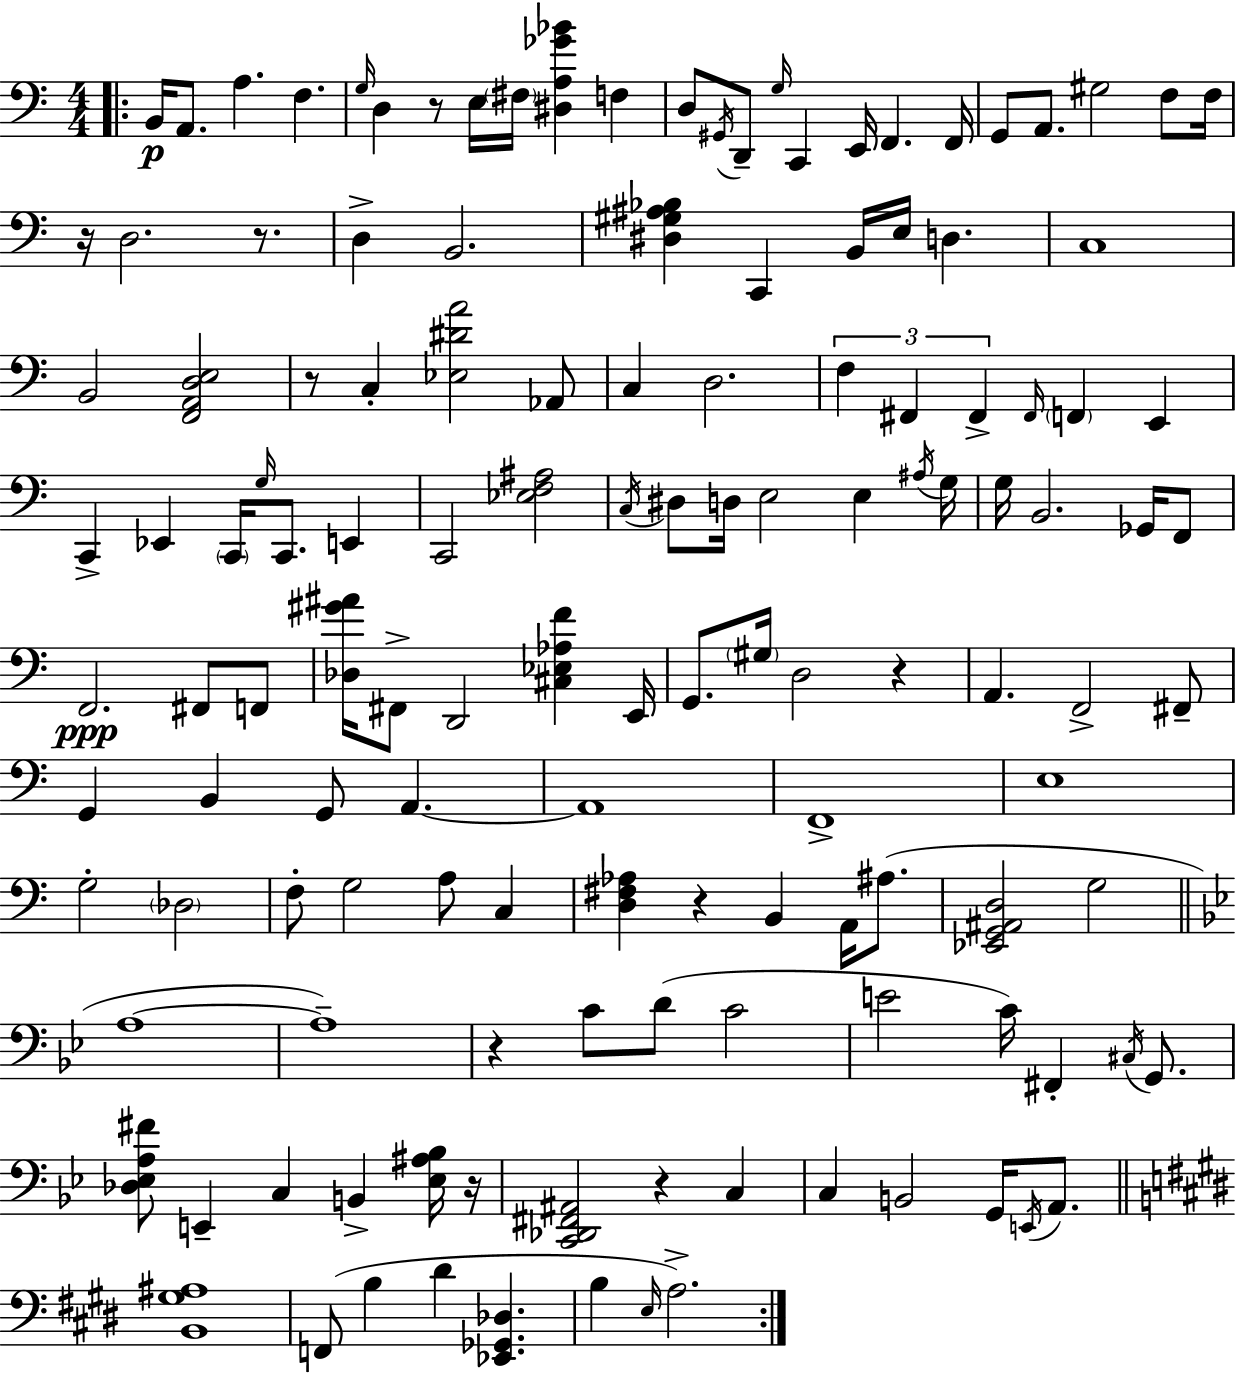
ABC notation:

X:1
T:
M:4/4
L:1/8
K:C clef=bass
|: !p!B,,/2 A,,3/2 A,3 F,3 | {G,/2} D,2 z E,/2 ^F,/2 [^D,A,_G_B]2 =F,2 | D, {/^G,,/2} !tenuto!D,, {=G,/2} C,,2 E,,/2 F,,3 F,,/2 | G,, A,,3/2 ^G,4 F, F,/2 |
z/2 D,6 z3/2 | !accent!D,2 B,,6 | [^D,^G,^A,_B,]2 C,,2 =B,,/2 E,/2 =D,3 | C,8 |
B,,4 [F,,A,,D,E,]4 | z .C,2 [_E,^DA]4 _A,, | C,2 D,6 | (3F,2 ^F,,2 !accent!^F,,2 {^F,,/2} =F,,2 E,,2 |
!accent!C,,2 _E,,2 C,,/2 {G,/2} C,,3/2 =E,,2 | C,,4 [_E,F,^A,]4 | {/C,/2} ^D, =D,/2 E,4 E,2 {/^A,/2} G,/2 | G,/2 B,,6 _G,,/2 F,, |
!ppp!F,,6 ^F,, =F,, | [_D,^G^A]/2 !accent!^F,, =D,,4 [^C,_E,_A,=F]2 =E,,/2 | G,,3/2 ^G,/2 D,4 z2 | A,,3 !accent!F,,4 !tenuto!^F,, |
G,,2 B,,2 G,, A,,3- | A,,8 | !accent!F,,8 | E,8 |
.G,4 _D,4 | .F, G,4 A, C,2 | [D,^F,_A,]2 z2 B,,2 =A,,/2 (^A,3/2 | [_E,,G,,^A,,D,]4 G,4 ||
K:Bb clef=bass
A,8- | !tenuto!A,8) | z2 C (D C4 | =E4 C/2) .^F,,2 {/^C,/2} G,,3/2 |
[_D,E,A,^F] !tenuto!=E,,2 C,2 !accent!=B,,2 [_E,^A,_B,]/2 z/2 | [C,,_D,,^F,,^A,,]4 z2 C,2 | C,2 =B,,4 G,,/2 {/=E,,/2} A,,3/2 ||
K:E clef=bass
[B,,G,^A,]8 | (=F,, B,2 D2 [_E,,_G,,_D,]3 | B,2 {E,/2} !accent!A,6) :|